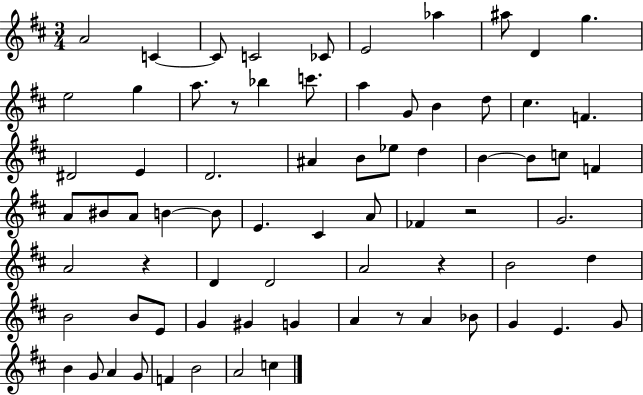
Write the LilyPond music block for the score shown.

{
  \clef treble
  \numericTimeSignature
  \time 3/4
  \key d \major
  a'2 c'4~ | c'8 c'2 ces'8 | e'2 aes''4 | ais''8 d'4 g''4. | \break e''2 g''4 | a''8. r8 bes''4 c'''8. | a''4 g'8 b'4 d''8 | cis''4. f'4. | \break dis'2 e'4 | d'2. | ais'4 b'8 ees''8 d''4 | b'4~ b'8 c''8 f'4 | \break a'8 bis'8 a'8 b'4~ b'8 | e'4. cis'4 a'8 | fes'4 r2 | g'2. | \break a'2 r4 | d'4 d'2 | a'2 r4 | b'2 d''4 | \break b'2 b'8 e'8 | g'4 gis'4 g'4 | a'4 r8 a'4 bes'8 | g'4 e'4. g'8 | \break b'4 g'8 a'4 g'8 | f'4 b'2 | a'2 c''4 | \bar "|."
}